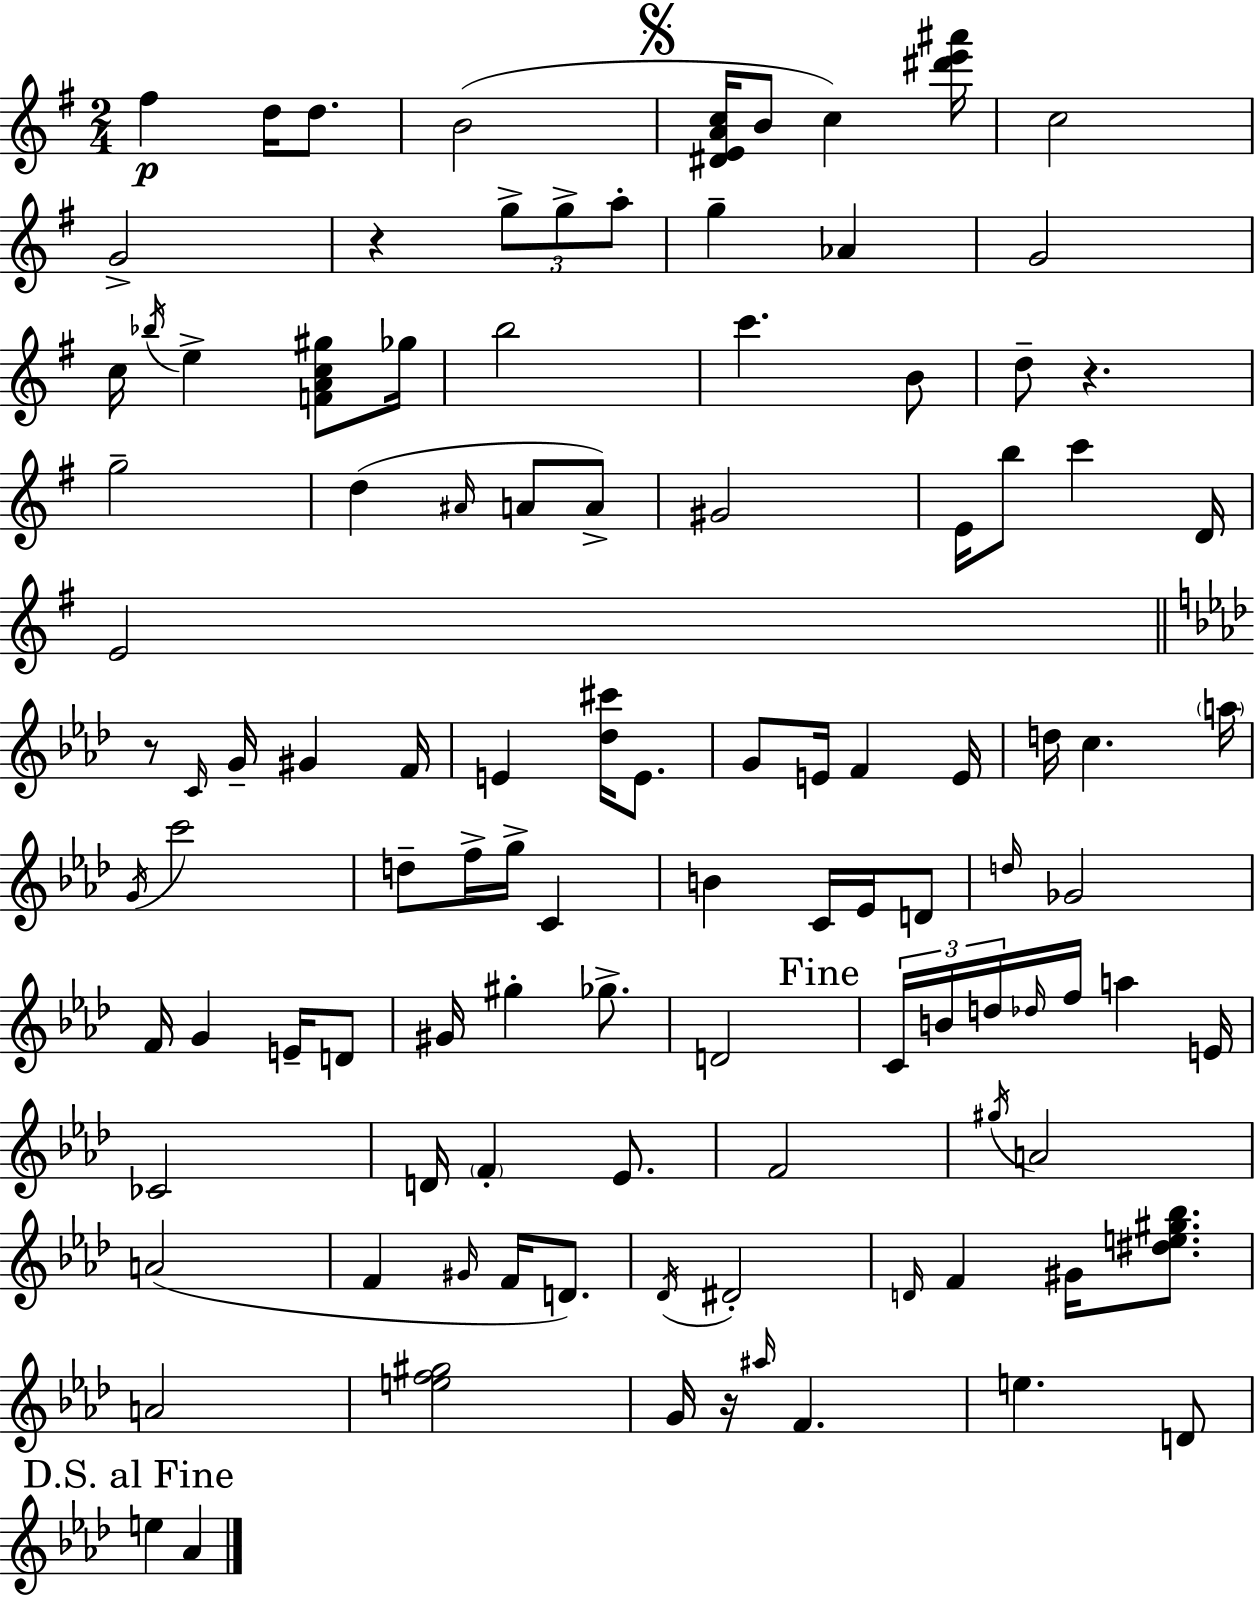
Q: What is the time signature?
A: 2/4